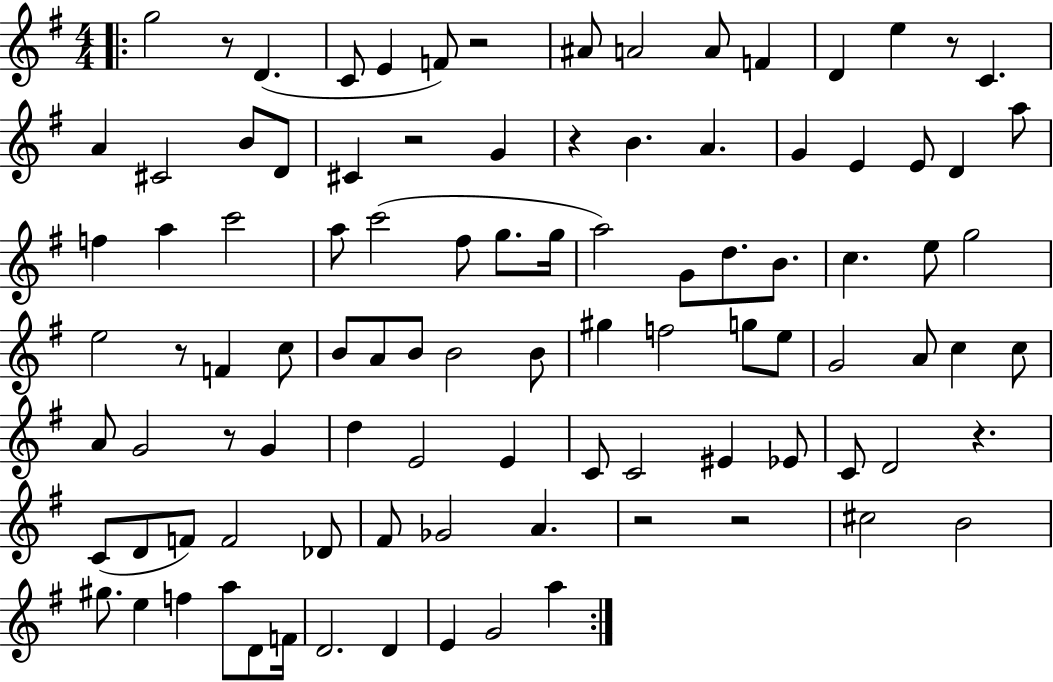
X:1
T:
M:4/4
L:1/8
K:G
|: g4 z (D3 | C E2 =F) z4 | ^A =A4 =A =F2 | D2 e2 z C3 |
A2 ^C4 B D | ^C2 z4 G2 | z2 B3 A3 | G2 E2 E D2 a |
=f2 a2 c'4 | a (c'4 f g3/2 g/2 | a4) G d3/2 B3/2 | c3 e g4 |
e4 z =F2 c | B A B B4 B | ^g2 =f4 =g e | G4 A c2 c |
A G4 z G2 | d2 E4 E2 | C C4 ^E2 _E | C D4 z3 |
(C D =F) =F4 _D | F _G4 A3 | z4 z4 | ^c4 B4 |
^g3/2 e2 =f2 a D =F/2 | D6 D2 | E2 G4 a2 :|